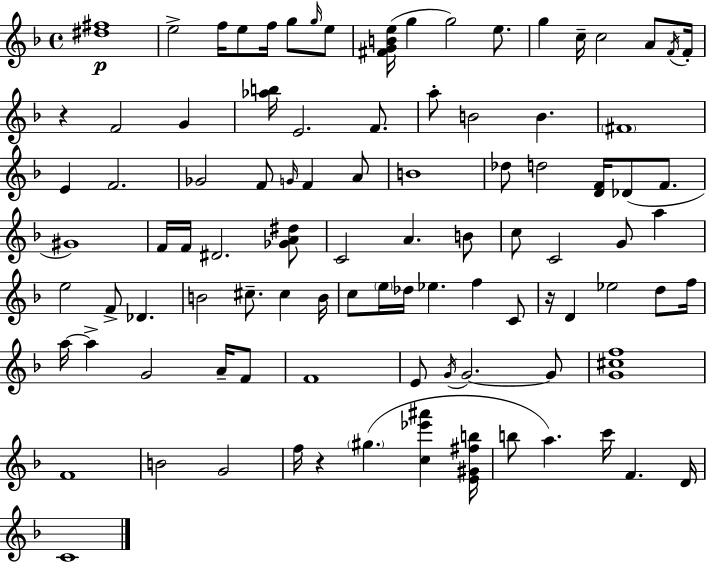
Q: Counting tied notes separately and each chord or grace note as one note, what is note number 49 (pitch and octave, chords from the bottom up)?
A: C5